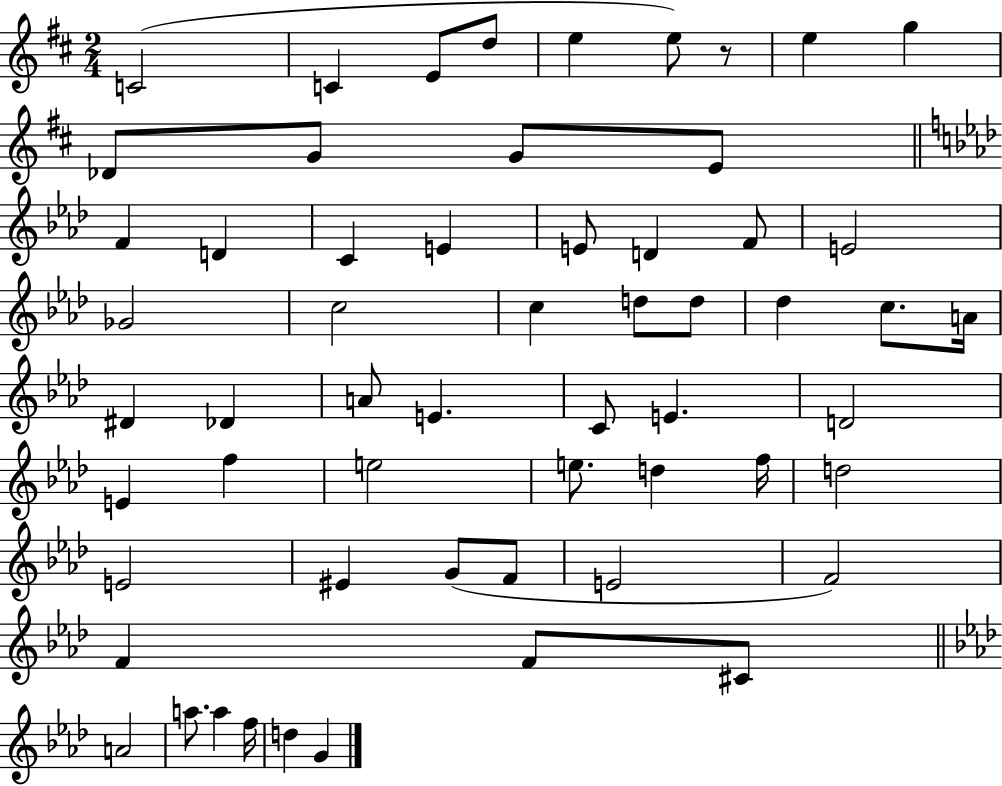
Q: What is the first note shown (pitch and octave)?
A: C4